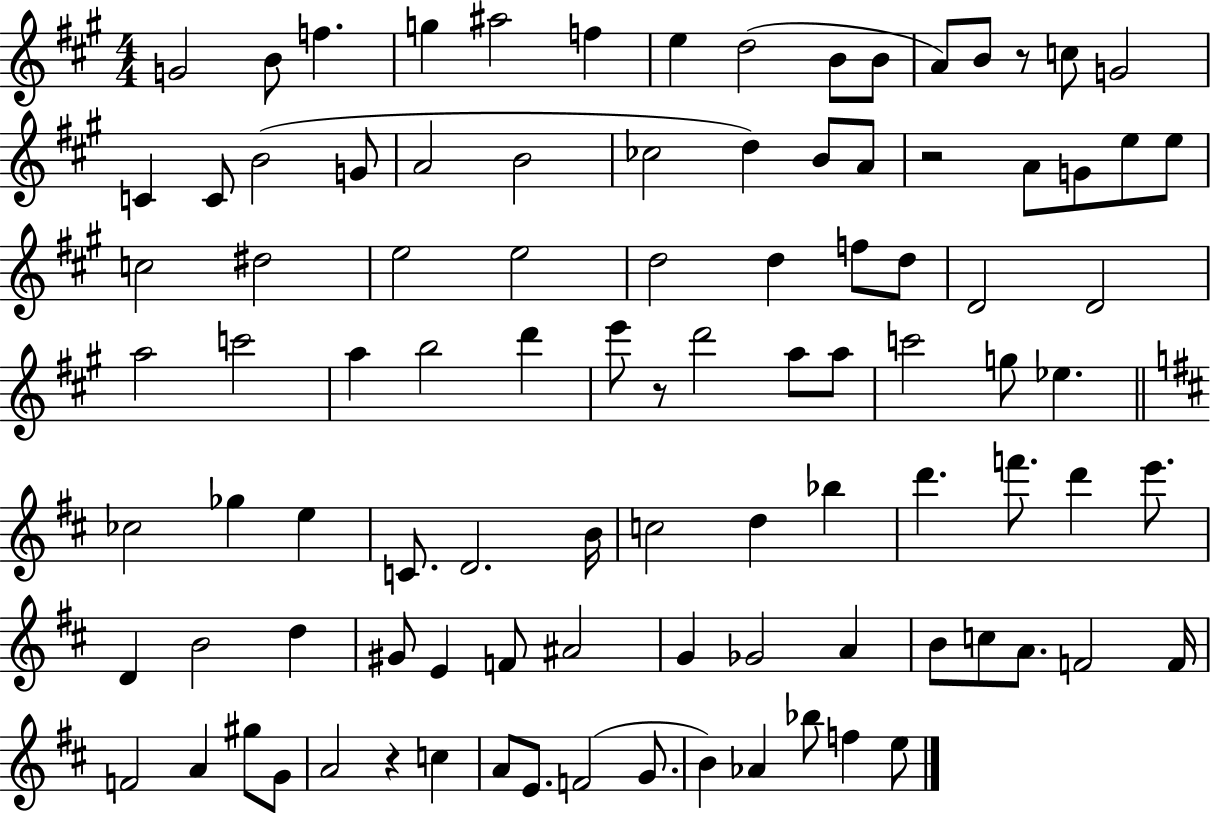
X:1
T:
M:4/4
L:1/8
K:A
=G4 B =f3 | =g2 ^a4 =f2 | e2 (d4 B B | A) B z =c =G4 |
=C2 =C (B4 =G | A4 B4 | _c4 d2) B A | z4 A =G e e |
=c4 ^d4 | e4 e4 | d4 d2 =f d | D4 D4 |
a4 =c'4 | a2 b4 d'2 | e' z d'4 a a | =c'4 =g _e3 ||
K:Bm
_c4 _g2 e2 | =C3/2 D6 B/2 | =c4 d2 _b2 | d'3 =f'3/2 d'2 e'3/2 |
D2 B4 d2 | ^G E2 =F ^A4 | G2 _G4 A2 | B =c A3/2 =F4 =F/2 |
=F4 A2 ^g =G | A4 z2 =c2 | A E3/2 (=F4 G3/2 | B2) _A2 _b =f2 e |]